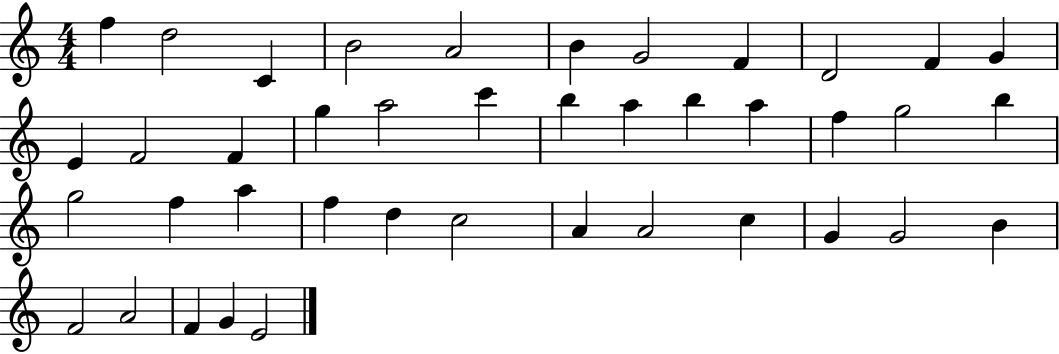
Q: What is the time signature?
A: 4/4